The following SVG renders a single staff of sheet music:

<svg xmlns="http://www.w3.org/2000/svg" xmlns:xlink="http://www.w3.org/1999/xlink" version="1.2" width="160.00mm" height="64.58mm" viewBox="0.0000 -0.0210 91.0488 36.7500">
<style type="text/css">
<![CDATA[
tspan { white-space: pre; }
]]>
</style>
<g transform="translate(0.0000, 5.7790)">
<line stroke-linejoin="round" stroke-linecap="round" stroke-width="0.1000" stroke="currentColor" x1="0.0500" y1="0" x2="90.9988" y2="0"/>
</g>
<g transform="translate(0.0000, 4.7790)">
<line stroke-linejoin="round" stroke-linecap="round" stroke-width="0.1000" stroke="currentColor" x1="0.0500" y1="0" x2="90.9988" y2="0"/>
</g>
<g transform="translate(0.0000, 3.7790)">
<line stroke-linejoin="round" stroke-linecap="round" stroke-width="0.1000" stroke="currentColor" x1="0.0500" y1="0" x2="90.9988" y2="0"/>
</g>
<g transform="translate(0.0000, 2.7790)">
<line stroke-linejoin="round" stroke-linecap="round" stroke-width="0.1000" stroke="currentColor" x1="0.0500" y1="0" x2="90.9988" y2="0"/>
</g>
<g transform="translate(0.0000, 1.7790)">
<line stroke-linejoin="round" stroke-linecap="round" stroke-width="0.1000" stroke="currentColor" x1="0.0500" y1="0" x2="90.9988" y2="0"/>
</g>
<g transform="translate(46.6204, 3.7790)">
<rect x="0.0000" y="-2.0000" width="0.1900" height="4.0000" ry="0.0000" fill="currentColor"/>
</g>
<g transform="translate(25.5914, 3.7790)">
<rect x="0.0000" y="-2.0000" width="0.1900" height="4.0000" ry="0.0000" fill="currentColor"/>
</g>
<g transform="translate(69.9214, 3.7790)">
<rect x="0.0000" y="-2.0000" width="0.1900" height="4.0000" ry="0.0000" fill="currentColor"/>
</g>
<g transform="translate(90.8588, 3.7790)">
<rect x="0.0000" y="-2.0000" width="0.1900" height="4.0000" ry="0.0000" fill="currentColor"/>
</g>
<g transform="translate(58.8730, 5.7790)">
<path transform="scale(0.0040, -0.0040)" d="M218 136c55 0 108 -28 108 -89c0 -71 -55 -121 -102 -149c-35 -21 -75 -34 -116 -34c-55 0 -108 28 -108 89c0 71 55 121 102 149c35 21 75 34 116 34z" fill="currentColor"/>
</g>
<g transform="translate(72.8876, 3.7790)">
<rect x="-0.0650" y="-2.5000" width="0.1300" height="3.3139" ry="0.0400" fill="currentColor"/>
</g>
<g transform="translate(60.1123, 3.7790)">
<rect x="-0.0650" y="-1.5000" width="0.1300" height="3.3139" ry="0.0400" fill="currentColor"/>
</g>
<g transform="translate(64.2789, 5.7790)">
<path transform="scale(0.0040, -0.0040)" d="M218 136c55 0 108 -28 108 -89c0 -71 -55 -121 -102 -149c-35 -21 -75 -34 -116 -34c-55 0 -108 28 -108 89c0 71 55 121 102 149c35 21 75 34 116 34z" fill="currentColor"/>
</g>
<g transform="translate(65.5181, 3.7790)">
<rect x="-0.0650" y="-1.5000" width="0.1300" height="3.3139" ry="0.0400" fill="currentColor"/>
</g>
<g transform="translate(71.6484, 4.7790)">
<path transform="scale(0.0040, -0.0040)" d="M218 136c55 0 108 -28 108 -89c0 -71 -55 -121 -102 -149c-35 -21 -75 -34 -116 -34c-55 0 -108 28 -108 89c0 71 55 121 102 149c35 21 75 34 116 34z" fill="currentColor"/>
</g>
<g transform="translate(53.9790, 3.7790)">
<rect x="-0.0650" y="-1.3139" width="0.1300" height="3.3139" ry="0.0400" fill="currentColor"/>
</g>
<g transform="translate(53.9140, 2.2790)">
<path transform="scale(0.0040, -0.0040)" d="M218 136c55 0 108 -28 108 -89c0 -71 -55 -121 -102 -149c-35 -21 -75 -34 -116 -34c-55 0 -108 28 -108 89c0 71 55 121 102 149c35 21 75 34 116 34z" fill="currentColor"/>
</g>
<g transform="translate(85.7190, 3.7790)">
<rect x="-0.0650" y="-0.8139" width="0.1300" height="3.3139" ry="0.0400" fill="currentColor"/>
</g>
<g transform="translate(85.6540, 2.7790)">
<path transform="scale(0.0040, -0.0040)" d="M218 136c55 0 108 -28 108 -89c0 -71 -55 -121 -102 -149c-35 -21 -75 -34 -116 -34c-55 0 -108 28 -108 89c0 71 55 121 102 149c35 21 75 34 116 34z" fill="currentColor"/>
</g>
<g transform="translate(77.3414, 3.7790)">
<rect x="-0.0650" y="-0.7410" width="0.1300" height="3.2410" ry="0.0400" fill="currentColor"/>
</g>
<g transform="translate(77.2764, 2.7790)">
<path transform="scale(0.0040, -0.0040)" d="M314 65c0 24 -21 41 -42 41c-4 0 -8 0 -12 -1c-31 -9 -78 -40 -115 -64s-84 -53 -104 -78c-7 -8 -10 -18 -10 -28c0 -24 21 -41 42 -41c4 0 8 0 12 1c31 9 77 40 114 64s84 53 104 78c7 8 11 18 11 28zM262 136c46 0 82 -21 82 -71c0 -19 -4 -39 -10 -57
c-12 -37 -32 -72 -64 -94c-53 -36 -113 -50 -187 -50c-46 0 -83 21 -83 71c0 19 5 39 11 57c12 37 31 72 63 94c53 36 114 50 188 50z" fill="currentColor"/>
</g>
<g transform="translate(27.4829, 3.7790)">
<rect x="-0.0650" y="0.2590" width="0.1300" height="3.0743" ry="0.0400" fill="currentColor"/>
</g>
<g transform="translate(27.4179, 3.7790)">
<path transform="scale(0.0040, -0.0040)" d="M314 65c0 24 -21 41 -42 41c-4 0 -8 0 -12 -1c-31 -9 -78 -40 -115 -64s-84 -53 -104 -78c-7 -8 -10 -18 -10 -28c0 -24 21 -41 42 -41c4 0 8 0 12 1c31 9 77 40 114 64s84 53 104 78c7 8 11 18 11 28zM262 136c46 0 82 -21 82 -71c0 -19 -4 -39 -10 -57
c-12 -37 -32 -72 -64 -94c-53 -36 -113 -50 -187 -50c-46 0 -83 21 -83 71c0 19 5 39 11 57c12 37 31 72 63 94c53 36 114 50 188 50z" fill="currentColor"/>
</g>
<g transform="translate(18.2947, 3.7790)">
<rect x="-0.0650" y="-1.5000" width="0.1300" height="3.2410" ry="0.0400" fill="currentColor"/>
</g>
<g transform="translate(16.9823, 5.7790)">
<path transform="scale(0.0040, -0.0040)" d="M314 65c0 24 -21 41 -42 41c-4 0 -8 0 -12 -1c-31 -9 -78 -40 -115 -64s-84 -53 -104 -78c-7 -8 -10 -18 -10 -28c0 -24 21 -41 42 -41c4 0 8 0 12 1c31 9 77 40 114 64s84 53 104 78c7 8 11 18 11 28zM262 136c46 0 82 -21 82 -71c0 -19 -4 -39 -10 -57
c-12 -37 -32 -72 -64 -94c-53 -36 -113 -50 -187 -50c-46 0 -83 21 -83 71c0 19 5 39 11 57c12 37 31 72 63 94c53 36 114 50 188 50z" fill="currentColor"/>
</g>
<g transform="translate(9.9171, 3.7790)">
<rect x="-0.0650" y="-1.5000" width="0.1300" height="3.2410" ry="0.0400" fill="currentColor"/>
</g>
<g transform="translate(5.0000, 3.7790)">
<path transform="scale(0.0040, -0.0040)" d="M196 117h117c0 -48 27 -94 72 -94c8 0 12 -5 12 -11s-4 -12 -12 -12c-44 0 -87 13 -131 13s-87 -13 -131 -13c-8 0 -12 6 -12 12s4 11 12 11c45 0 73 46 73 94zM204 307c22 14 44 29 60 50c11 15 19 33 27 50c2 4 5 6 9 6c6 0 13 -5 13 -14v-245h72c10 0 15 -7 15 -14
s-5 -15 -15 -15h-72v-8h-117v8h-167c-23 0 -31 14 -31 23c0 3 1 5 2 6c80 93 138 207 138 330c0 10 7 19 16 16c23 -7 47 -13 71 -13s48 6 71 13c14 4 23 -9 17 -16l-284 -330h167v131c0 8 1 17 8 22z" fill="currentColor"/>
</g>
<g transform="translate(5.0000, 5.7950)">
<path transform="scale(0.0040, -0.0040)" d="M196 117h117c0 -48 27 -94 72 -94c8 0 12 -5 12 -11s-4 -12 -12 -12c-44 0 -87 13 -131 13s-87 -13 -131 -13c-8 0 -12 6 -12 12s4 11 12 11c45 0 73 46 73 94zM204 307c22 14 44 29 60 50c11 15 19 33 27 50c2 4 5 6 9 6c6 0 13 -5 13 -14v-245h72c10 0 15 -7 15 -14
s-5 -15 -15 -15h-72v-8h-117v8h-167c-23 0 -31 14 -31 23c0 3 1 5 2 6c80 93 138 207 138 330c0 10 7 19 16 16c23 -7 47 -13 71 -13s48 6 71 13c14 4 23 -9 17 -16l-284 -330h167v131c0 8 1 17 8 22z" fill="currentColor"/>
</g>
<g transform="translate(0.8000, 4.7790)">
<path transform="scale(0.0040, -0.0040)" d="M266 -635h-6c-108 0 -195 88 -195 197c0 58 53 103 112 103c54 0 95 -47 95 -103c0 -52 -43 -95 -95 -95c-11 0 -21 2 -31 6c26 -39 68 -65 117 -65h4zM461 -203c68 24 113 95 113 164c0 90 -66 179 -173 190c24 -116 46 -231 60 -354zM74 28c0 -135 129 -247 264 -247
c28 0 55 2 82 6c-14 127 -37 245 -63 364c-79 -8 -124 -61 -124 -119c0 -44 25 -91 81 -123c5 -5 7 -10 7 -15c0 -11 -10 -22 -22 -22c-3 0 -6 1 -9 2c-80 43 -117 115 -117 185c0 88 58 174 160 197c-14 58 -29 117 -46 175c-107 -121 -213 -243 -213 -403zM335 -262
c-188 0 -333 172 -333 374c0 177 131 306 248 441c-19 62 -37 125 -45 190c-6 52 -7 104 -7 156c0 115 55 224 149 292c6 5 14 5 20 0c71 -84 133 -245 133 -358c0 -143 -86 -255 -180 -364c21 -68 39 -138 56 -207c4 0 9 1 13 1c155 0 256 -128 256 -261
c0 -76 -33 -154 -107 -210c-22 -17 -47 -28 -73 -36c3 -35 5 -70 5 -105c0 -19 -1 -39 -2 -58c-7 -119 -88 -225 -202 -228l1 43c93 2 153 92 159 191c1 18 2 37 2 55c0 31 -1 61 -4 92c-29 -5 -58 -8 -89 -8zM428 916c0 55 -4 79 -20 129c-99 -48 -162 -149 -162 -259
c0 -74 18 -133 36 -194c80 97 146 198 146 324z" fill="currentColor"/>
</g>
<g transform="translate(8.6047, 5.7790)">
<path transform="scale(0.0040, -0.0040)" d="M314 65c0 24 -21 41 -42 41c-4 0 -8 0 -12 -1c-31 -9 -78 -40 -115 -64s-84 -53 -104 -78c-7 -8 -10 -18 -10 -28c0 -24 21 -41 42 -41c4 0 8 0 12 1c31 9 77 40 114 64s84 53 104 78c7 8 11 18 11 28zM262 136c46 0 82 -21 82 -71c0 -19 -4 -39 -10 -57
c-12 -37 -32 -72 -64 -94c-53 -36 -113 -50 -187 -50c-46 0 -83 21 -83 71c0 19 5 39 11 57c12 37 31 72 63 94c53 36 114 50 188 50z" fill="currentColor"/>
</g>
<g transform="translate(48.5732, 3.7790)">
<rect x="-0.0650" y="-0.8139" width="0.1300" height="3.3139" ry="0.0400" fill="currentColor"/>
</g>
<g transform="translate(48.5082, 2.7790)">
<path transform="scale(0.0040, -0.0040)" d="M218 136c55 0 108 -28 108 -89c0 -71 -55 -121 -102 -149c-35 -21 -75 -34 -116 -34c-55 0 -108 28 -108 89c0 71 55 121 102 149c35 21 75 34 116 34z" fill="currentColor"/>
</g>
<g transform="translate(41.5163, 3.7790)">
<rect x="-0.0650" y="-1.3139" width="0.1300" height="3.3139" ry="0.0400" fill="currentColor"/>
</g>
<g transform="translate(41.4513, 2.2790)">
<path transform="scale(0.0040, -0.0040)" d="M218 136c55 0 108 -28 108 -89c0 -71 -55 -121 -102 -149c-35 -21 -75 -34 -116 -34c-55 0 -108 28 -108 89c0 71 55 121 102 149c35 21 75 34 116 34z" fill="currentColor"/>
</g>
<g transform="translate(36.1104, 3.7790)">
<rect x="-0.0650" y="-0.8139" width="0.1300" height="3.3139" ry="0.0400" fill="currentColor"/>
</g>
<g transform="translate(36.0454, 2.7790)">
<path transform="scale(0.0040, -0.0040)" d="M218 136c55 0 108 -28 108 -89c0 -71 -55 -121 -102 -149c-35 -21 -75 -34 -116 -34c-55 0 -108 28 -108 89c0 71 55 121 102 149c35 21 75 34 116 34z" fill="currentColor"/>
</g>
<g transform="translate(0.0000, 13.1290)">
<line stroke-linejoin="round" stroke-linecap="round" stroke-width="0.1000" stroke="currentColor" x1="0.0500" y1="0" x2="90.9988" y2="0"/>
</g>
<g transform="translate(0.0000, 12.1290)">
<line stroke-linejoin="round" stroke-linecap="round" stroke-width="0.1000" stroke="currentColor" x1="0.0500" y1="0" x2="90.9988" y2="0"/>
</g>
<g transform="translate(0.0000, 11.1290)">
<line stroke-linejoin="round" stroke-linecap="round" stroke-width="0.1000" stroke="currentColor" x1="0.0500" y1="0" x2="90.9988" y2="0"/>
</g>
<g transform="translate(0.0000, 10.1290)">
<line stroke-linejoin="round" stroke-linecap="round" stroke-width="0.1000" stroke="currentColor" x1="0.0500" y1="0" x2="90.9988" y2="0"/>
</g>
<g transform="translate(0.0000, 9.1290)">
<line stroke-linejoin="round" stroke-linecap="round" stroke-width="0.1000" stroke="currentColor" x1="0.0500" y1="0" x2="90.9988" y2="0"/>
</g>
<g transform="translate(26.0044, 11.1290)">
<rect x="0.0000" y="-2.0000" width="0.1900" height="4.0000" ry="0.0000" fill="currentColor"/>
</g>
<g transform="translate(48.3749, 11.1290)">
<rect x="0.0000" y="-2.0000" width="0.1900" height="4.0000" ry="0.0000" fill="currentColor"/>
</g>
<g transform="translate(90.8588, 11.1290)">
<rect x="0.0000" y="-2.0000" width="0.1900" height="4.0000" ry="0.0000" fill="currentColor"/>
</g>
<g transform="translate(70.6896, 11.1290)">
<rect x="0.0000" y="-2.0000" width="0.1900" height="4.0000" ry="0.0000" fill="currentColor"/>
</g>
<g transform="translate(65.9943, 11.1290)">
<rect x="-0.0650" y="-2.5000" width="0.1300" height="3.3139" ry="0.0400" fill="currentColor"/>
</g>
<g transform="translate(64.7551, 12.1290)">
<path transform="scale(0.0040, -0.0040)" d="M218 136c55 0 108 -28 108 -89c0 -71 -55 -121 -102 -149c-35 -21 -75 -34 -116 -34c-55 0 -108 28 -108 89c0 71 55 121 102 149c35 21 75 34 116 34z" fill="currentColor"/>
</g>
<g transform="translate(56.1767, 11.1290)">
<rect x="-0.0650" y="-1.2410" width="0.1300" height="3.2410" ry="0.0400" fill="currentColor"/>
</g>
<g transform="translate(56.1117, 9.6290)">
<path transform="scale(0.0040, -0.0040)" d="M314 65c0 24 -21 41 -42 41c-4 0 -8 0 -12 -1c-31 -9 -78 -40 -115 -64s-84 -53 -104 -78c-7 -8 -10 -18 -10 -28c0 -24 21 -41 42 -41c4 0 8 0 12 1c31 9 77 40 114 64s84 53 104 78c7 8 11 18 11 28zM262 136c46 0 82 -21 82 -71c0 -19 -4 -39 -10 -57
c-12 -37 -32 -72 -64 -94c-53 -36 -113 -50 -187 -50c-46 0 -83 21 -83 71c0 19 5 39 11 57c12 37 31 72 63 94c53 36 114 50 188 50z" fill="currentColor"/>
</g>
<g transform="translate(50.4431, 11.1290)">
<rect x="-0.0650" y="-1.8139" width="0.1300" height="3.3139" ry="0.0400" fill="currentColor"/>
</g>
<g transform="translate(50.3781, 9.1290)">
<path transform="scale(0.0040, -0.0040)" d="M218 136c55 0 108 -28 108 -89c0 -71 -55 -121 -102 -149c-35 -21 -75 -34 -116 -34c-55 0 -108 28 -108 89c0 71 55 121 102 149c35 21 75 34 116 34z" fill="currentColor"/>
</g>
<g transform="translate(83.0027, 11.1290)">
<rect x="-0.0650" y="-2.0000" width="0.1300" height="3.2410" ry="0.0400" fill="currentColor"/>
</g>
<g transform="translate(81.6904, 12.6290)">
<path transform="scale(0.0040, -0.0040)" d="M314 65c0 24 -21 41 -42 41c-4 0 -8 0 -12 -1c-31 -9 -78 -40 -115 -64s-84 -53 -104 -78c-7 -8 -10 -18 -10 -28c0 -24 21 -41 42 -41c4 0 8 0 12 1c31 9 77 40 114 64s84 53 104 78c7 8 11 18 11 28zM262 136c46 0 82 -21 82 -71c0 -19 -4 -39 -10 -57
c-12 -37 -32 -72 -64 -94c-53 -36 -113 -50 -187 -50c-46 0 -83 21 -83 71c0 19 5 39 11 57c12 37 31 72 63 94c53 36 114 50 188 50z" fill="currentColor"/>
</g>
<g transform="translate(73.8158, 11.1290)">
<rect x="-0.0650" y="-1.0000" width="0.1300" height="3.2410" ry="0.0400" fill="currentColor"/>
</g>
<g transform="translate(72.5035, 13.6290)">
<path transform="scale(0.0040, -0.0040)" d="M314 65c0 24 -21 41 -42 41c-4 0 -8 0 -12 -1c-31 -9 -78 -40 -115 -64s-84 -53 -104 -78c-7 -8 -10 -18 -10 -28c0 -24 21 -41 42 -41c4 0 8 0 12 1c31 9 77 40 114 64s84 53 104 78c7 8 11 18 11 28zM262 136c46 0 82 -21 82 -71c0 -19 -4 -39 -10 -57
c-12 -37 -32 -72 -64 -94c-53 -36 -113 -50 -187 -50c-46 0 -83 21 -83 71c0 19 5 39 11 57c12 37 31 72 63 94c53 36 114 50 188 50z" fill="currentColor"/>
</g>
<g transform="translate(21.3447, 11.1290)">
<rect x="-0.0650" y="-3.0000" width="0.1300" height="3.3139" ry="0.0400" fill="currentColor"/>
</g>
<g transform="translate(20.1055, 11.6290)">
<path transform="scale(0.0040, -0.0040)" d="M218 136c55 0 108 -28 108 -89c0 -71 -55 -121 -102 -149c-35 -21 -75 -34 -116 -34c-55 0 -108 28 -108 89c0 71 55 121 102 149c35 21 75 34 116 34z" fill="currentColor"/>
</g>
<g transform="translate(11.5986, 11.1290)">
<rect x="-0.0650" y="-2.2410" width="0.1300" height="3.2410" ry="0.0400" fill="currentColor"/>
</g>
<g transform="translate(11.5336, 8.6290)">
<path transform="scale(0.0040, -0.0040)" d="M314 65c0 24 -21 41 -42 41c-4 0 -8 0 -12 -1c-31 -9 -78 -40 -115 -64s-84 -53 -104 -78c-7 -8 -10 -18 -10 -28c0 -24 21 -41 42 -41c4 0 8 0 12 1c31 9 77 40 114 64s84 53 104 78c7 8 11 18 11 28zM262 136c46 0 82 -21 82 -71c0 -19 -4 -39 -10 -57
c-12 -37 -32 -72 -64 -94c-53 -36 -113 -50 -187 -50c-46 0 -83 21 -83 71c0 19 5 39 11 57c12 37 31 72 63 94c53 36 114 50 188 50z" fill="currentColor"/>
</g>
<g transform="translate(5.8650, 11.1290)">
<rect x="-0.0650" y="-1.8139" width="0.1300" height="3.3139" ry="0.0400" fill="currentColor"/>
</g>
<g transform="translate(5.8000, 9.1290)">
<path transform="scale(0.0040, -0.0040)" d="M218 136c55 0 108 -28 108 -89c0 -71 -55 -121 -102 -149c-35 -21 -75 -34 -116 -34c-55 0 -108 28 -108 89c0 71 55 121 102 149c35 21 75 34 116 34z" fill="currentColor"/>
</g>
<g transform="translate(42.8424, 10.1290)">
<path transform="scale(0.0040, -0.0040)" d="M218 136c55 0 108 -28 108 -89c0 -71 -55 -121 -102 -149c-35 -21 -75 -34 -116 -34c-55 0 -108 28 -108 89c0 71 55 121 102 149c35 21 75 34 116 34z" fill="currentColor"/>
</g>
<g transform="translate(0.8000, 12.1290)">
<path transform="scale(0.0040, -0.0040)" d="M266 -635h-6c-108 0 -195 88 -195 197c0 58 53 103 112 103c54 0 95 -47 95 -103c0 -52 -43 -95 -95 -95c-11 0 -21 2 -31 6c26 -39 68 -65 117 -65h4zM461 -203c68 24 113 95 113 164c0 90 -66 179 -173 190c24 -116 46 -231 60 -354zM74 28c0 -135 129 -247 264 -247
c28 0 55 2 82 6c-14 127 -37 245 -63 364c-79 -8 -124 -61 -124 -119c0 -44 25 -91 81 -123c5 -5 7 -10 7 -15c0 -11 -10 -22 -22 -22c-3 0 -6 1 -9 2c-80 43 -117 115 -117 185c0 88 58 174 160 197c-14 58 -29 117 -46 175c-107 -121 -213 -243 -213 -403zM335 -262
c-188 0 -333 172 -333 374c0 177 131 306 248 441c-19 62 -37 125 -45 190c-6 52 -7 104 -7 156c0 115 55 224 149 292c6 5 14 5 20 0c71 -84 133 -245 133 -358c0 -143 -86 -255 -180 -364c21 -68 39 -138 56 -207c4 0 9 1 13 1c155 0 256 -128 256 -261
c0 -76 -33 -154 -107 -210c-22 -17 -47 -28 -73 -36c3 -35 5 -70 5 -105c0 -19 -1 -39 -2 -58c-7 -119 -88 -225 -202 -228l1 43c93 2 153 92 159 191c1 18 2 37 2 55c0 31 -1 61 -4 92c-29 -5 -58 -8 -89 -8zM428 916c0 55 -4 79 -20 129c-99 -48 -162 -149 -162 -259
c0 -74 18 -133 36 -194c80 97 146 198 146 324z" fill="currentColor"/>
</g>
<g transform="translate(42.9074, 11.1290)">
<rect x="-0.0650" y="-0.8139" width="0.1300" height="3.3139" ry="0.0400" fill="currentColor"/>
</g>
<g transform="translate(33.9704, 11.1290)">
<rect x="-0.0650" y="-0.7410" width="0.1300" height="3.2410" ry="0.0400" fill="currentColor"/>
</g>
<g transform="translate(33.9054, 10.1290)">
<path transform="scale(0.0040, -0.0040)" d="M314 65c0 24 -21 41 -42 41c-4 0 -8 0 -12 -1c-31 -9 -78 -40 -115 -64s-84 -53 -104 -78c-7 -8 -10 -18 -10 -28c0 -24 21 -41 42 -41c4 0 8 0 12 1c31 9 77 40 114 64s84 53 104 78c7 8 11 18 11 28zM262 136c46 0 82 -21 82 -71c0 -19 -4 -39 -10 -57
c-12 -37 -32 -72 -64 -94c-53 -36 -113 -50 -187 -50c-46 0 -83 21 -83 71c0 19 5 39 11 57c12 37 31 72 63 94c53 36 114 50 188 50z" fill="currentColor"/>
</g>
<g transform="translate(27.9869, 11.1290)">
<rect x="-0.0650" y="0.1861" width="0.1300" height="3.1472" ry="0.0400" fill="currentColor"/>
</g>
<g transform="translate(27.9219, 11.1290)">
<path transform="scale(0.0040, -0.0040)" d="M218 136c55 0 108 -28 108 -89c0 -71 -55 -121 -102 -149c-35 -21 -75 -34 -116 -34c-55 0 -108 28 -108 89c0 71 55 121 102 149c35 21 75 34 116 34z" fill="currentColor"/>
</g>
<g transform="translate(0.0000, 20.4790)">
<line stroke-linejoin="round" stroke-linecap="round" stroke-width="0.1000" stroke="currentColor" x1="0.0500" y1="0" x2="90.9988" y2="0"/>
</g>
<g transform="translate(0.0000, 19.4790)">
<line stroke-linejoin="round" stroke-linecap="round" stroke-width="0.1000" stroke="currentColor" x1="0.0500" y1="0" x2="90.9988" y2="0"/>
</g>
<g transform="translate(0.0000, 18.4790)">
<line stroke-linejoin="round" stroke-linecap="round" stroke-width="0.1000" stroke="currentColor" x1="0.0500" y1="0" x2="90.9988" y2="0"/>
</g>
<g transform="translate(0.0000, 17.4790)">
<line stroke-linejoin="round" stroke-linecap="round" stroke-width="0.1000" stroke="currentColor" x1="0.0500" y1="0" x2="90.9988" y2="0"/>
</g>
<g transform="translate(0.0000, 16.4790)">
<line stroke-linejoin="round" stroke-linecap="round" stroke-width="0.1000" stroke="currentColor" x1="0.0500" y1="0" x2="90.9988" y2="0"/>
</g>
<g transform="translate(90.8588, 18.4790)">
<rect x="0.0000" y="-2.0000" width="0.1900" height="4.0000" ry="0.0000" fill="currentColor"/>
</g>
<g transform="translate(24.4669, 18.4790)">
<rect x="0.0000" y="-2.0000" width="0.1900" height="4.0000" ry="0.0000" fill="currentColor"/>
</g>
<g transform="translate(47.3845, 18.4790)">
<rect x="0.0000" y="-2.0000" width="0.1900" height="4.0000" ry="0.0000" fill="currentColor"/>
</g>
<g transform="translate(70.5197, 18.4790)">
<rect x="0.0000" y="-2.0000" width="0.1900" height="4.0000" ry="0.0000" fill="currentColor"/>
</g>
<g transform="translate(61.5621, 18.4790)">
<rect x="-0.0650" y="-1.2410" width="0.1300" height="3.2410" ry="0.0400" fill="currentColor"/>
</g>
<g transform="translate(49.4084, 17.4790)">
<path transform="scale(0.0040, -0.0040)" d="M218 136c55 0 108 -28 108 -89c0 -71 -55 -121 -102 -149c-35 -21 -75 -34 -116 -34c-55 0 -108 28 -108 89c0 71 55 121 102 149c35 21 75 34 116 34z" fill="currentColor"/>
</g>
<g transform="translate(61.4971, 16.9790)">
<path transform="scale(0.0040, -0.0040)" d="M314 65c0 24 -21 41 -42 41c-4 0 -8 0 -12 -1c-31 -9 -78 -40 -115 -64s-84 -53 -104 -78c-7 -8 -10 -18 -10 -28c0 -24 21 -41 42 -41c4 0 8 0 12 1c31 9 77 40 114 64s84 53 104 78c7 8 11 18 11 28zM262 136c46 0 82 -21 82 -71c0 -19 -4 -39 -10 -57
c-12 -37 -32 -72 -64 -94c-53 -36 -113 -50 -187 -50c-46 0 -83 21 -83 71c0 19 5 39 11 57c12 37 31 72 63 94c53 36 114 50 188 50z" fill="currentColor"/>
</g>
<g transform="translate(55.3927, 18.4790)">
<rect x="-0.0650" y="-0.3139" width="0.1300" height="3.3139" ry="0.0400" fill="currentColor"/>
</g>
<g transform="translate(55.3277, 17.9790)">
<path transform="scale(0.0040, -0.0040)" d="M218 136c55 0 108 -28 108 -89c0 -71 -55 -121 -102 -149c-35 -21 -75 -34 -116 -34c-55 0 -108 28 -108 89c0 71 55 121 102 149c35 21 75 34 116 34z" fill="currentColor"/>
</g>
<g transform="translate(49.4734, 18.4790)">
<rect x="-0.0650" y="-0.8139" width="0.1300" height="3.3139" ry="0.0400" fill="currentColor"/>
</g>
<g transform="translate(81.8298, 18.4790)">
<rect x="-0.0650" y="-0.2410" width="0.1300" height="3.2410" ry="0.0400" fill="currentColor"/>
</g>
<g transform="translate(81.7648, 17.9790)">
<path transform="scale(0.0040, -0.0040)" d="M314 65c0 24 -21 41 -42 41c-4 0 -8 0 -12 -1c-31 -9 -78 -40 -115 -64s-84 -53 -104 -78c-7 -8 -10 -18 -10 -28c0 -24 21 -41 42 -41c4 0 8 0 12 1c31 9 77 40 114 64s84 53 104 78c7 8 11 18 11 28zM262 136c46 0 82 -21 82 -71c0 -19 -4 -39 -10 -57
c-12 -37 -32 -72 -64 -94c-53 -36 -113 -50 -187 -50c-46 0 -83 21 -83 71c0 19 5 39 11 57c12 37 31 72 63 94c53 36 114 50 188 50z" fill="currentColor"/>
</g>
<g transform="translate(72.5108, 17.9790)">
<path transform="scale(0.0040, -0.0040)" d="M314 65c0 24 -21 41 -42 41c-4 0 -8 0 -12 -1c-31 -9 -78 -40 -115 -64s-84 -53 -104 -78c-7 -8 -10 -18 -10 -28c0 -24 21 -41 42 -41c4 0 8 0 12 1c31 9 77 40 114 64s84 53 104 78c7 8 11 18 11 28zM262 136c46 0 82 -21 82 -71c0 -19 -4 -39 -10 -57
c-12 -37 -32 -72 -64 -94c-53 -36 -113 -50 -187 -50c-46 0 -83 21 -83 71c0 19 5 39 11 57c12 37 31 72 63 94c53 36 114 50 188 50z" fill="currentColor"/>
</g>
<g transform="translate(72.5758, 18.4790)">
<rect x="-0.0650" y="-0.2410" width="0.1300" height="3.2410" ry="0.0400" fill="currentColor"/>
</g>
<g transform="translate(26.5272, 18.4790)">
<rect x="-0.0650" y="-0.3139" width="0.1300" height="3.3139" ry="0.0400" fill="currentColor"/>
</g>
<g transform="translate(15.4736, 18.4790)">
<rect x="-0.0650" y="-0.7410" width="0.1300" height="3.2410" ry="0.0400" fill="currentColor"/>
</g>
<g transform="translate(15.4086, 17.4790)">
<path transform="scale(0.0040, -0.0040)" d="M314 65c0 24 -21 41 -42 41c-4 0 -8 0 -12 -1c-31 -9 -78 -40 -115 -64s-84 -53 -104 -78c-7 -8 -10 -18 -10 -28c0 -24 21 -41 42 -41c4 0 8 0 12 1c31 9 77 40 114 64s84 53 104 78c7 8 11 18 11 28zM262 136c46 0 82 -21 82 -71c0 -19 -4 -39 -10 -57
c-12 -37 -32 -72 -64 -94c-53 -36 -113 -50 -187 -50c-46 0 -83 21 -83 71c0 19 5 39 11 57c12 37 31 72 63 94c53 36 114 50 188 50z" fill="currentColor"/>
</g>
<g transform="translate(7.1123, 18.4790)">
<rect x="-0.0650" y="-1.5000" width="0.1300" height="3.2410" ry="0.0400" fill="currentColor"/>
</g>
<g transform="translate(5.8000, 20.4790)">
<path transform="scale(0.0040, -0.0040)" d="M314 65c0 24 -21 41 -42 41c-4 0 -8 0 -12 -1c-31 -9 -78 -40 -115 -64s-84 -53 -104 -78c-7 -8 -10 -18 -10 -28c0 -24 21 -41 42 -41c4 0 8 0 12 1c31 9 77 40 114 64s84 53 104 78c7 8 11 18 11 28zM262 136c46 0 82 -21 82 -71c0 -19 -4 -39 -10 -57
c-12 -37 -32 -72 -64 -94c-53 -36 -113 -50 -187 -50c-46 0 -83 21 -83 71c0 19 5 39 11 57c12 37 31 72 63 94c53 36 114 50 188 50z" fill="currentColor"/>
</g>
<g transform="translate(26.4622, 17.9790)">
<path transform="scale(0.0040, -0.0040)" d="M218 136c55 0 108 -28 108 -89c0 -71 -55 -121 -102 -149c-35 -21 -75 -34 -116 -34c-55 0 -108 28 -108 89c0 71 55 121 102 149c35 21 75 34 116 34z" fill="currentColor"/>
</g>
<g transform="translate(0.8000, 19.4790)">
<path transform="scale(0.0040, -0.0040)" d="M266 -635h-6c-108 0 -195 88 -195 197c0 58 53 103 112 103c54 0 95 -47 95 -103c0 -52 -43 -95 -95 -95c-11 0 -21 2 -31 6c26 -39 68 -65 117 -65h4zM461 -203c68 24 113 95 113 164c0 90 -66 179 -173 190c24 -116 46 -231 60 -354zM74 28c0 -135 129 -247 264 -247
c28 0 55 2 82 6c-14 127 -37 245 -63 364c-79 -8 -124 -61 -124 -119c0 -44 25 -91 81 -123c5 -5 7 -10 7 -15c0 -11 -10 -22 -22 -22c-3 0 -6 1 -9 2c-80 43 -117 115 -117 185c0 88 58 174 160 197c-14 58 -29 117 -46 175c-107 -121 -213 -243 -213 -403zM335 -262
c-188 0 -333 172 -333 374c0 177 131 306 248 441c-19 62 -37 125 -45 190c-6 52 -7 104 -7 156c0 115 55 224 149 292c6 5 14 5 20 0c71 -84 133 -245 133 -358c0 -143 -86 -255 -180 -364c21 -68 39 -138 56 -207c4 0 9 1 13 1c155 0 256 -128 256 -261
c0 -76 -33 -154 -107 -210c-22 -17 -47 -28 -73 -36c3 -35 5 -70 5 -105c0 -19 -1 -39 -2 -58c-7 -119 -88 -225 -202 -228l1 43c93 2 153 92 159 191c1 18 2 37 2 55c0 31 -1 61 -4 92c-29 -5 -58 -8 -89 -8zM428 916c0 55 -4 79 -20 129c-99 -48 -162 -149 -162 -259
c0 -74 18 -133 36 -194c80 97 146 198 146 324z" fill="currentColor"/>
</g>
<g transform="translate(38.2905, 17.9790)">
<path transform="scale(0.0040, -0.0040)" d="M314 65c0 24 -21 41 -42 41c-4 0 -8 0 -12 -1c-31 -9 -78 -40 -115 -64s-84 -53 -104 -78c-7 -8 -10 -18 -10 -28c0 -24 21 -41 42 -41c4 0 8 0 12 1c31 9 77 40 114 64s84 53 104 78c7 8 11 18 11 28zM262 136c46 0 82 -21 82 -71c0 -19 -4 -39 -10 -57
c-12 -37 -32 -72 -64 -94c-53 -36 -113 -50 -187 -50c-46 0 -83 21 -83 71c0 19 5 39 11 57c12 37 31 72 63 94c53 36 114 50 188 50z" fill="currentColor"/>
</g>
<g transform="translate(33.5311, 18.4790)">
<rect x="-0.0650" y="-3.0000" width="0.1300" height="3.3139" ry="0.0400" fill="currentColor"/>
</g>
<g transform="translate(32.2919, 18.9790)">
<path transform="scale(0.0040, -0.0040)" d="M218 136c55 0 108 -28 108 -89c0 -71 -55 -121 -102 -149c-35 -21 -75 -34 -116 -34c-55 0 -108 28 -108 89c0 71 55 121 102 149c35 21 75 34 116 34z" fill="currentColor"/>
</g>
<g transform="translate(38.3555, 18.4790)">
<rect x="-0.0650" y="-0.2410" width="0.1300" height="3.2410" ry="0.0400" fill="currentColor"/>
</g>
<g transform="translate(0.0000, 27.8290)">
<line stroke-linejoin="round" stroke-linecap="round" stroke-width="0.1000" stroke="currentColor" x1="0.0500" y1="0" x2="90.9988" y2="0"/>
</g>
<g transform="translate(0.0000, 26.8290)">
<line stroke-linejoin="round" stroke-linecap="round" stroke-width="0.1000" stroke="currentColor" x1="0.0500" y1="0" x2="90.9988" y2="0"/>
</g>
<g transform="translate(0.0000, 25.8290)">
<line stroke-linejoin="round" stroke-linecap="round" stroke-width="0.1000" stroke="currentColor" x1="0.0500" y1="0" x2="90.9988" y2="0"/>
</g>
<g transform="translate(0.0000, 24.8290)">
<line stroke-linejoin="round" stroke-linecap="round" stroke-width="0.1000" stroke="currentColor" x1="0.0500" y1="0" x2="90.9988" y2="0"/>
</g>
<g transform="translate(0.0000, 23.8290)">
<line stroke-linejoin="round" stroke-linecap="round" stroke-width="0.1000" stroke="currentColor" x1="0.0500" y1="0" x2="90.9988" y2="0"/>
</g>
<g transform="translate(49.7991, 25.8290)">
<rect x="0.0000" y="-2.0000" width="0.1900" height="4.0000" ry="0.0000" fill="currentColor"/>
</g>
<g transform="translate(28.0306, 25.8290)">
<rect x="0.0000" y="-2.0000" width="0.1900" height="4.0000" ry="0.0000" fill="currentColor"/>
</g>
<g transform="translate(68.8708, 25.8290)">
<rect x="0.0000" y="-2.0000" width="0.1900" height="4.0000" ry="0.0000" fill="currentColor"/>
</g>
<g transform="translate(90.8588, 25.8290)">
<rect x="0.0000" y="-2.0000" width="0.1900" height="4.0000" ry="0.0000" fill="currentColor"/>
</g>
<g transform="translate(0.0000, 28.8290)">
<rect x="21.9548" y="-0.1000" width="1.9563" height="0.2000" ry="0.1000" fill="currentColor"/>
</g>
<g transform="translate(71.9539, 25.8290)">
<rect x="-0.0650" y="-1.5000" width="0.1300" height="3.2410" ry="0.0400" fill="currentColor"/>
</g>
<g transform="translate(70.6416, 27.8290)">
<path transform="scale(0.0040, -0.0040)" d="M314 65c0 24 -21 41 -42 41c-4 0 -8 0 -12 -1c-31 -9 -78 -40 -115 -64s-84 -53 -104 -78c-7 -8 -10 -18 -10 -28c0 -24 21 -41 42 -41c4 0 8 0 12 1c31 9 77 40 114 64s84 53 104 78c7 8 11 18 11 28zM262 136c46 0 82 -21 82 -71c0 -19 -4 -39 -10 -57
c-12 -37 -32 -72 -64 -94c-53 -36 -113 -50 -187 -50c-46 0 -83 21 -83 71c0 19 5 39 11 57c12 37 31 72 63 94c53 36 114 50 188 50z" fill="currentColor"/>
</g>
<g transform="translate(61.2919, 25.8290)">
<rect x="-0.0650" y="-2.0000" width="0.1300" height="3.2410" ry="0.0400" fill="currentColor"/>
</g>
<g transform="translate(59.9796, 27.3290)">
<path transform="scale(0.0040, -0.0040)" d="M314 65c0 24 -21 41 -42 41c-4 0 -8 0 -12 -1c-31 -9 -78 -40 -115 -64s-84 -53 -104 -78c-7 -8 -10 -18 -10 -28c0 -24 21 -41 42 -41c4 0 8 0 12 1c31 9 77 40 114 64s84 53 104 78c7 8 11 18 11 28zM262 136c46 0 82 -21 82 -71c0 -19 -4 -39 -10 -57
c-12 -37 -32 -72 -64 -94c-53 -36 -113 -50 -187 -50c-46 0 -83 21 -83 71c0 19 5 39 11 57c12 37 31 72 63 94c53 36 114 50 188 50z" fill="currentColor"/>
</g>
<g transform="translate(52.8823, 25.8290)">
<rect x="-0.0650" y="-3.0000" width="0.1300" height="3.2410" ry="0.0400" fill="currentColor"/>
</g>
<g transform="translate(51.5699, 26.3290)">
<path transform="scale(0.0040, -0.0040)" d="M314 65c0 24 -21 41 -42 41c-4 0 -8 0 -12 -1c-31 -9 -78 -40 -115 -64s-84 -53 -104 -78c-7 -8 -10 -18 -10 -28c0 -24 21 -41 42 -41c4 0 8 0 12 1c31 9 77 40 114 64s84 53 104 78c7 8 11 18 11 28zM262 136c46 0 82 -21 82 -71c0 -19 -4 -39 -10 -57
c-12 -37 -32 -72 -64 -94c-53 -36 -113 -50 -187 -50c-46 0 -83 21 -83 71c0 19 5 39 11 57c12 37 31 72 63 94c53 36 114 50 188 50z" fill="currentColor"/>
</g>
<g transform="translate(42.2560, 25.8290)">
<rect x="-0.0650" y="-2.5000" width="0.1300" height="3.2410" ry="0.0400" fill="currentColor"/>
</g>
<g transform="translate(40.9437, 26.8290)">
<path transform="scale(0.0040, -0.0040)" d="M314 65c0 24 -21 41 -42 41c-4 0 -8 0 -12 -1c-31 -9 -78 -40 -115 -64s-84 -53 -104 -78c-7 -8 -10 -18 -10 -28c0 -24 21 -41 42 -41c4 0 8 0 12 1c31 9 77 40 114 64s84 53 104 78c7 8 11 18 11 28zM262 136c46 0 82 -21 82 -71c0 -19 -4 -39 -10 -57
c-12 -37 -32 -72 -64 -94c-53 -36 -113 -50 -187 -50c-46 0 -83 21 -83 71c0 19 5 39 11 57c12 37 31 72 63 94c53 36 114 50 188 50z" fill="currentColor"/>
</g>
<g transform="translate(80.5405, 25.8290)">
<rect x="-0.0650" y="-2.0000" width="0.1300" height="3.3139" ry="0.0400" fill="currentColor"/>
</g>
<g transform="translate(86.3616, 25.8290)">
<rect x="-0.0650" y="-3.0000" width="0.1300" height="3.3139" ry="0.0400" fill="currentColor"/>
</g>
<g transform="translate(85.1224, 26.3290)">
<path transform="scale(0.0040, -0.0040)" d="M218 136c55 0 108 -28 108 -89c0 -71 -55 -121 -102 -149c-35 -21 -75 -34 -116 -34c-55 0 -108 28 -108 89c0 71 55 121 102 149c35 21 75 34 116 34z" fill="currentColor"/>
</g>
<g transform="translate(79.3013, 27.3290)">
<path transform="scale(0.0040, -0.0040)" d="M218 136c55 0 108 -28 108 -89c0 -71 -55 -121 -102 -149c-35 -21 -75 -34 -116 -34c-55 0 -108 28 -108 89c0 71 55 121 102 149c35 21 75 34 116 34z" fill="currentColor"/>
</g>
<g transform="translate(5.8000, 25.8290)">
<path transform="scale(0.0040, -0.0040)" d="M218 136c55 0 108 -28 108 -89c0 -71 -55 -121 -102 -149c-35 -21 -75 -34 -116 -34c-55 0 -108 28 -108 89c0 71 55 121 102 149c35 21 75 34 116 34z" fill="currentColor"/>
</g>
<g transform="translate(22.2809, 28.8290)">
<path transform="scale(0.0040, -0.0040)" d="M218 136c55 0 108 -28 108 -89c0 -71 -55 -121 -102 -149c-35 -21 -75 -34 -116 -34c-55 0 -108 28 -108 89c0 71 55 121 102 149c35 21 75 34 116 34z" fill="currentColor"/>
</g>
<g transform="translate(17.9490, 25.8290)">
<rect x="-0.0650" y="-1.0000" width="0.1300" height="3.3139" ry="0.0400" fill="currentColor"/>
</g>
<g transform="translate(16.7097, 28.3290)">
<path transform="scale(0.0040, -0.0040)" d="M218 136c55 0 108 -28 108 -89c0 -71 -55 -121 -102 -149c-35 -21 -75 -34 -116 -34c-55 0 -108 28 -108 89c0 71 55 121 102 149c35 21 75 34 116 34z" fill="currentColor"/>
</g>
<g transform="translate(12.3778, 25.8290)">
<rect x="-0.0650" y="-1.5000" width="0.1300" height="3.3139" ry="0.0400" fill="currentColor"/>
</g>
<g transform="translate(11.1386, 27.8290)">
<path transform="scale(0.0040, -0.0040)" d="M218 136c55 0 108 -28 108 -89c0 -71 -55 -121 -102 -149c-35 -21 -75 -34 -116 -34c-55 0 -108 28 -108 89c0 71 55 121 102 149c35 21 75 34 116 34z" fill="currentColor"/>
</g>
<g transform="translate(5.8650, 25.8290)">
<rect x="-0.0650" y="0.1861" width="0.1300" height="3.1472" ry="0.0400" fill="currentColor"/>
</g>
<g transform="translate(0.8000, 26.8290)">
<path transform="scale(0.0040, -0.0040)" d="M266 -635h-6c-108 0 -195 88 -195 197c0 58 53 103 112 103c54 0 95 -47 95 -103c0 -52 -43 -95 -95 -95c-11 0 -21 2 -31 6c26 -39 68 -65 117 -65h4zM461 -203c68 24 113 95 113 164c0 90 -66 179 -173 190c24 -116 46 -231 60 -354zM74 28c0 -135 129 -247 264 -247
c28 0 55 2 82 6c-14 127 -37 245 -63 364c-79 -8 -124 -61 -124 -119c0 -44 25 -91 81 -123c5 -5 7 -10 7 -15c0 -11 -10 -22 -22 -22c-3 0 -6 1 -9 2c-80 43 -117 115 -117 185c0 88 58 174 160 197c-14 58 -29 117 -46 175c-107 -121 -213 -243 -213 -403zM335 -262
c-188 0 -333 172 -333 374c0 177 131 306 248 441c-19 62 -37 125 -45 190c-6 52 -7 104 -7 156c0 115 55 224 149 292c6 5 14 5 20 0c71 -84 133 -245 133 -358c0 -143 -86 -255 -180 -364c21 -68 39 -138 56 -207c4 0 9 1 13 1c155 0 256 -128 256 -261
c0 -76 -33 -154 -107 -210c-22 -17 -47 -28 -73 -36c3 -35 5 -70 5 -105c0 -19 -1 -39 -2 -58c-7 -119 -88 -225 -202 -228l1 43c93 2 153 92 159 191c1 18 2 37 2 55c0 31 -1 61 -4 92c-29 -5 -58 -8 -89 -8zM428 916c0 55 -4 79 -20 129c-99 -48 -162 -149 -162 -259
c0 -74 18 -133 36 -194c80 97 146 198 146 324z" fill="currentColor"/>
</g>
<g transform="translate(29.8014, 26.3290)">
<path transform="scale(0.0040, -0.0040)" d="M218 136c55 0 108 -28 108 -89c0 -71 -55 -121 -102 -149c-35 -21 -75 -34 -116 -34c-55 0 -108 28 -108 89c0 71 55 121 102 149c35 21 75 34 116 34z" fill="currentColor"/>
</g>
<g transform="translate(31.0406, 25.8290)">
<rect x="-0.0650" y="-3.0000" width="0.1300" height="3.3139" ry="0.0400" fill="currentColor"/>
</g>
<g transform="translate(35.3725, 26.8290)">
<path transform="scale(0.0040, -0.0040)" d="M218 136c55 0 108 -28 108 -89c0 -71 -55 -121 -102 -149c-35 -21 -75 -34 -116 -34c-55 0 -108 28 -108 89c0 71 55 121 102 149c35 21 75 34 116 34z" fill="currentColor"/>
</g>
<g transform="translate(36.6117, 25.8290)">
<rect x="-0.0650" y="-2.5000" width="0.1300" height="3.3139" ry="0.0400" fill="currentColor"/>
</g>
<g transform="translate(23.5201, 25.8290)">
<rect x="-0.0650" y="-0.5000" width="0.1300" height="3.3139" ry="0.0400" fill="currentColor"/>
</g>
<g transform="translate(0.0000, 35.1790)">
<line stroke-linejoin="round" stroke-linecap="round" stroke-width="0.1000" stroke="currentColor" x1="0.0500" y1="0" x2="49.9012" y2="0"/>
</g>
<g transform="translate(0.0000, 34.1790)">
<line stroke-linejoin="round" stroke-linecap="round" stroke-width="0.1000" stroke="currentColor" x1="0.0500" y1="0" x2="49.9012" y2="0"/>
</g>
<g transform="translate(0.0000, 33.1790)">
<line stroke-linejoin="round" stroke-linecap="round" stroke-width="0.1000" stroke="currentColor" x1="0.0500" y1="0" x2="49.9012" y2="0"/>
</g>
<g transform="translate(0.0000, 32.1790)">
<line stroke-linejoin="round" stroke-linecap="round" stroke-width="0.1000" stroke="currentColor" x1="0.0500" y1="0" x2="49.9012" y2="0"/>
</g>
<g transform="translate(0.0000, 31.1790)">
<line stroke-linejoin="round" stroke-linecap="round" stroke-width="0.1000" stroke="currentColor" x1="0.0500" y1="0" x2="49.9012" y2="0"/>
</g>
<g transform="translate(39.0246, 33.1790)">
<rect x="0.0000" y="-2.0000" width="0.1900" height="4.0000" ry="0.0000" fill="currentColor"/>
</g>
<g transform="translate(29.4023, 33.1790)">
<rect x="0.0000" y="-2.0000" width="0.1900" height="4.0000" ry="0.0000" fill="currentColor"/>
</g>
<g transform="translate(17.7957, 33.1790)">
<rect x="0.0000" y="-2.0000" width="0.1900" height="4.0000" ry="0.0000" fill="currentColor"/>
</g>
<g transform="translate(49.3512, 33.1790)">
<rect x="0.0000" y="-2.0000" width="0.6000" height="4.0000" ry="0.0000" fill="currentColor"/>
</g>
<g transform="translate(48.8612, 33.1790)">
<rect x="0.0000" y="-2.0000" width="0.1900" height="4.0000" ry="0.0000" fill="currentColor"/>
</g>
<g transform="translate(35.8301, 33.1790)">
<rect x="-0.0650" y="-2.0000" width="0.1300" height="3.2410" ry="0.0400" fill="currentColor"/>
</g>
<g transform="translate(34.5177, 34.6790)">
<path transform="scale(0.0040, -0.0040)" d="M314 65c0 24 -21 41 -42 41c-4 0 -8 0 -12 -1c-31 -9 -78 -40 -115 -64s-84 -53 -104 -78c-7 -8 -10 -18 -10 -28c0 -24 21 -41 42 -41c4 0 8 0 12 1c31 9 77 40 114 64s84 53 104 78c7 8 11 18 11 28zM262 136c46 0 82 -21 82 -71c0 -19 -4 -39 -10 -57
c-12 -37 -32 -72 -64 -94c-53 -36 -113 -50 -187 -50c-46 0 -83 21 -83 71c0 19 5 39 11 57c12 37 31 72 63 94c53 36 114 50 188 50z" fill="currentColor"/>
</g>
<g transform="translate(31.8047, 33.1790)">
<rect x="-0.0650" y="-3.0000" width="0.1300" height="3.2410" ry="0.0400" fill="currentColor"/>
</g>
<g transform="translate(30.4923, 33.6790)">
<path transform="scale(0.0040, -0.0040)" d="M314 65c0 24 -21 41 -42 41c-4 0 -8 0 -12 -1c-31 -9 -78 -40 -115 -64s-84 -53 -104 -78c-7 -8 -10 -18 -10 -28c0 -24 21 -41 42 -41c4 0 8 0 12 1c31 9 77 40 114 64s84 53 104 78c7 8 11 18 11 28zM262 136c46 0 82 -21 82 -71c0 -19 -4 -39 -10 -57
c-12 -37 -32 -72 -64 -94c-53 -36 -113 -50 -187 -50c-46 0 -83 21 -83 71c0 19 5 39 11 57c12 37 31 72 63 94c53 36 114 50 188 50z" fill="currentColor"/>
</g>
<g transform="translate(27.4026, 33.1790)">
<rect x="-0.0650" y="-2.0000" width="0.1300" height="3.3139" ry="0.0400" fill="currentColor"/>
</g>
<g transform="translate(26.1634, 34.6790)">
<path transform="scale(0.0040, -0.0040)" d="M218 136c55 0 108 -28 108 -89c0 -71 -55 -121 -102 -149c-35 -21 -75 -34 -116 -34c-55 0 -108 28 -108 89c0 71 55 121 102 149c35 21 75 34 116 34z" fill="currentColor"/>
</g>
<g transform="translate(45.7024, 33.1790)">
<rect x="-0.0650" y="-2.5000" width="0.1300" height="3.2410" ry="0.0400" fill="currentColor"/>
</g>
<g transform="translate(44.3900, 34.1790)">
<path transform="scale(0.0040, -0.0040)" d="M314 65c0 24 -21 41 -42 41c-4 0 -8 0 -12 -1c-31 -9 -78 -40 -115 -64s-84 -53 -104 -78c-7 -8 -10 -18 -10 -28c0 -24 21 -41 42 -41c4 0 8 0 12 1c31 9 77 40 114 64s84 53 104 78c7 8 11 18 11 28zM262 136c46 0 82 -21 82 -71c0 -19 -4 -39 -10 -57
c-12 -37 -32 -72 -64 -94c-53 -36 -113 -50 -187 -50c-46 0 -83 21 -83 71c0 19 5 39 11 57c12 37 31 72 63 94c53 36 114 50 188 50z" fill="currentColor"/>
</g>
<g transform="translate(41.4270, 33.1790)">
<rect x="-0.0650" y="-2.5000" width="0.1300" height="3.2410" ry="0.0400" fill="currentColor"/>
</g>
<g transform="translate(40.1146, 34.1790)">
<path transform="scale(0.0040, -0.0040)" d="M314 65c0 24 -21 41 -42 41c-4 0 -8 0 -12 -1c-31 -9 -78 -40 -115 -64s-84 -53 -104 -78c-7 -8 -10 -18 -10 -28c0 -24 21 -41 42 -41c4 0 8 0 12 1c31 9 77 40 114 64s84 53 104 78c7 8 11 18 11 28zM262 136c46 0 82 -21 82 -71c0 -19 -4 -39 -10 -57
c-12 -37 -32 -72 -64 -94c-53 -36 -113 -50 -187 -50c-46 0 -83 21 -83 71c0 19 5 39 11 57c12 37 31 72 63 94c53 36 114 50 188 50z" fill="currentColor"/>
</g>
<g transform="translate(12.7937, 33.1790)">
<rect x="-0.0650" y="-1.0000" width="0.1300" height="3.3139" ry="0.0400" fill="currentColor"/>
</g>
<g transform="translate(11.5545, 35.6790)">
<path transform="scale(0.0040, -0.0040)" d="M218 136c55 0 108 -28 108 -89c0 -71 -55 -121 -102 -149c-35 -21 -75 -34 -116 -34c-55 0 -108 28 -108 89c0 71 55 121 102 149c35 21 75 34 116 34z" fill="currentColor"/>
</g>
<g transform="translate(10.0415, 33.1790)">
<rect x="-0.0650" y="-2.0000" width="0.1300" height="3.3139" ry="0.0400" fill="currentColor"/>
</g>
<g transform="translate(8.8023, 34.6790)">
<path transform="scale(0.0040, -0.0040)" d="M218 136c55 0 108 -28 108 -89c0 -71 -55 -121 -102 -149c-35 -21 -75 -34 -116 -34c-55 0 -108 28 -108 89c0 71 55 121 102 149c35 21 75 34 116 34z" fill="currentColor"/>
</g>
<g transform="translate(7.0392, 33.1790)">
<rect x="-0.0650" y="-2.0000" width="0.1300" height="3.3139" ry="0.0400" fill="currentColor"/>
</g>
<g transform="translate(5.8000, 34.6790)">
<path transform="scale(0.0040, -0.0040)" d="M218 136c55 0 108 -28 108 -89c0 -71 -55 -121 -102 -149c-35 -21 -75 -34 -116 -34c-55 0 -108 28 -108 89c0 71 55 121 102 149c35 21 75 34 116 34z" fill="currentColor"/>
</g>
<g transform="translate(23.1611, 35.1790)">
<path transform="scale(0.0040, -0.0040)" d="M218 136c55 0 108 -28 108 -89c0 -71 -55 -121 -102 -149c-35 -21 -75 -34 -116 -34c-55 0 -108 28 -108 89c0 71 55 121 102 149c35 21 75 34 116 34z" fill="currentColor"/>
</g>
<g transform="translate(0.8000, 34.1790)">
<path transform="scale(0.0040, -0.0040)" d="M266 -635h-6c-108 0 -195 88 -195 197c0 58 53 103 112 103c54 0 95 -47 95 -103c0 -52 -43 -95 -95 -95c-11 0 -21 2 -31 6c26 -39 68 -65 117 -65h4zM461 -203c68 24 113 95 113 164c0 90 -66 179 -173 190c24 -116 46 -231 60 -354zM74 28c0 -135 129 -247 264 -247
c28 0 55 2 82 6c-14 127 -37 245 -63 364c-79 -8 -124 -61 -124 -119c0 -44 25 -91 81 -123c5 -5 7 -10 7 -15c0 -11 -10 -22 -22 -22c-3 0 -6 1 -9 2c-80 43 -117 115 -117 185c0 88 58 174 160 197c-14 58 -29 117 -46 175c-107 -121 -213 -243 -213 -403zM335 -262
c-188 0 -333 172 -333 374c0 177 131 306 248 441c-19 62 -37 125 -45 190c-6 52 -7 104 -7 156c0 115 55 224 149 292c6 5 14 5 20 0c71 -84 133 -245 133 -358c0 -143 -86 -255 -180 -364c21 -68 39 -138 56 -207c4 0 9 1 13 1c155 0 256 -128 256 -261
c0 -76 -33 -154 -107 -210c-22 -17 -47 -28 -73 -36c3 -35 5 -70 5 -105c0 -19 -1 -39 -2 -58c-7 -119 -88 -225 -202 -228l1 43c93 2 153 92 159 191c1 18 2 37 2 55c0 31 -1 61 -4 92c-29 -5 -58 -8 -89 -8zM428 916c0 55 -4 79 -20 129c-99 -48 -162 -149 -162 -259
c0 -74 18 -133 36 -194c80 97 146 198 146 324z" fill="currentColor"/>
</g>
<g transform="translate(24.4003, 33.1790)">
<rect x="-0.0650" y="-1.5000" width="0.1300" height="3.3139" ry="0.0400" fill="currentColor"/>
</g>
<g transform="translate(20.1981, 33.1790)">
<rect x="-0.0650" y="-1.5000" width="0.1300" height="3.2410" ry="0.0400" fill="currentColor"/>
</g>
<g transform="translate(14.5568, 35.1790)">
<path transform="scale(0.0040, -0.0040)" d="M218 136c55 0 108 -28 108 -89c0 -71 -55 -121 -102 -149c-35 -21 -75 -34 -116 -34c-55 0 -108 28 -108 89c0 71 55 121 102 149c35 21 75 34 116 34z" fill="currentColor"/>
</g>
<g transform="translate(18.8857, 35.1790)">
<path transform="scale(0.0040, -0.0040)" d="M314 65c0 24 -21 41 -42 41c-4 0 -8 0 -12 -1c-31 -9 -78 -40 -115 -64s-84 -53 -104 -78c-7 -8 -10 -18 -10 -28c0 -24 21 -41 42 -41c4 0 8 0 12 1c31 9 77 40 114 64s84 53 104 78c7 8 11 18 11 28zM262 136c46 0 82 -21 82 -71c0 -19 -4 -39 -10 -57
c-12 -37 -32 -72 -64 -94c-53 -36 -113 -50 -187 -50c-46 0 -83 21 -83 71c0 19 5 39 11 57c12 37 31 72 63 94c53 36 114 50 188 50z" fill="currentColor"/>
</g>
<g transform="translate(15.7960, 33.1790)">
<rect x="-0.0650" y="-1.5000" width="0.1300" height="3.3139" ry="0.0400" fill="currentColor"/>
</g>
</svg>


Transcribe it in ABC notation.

X:1
T:
M:4/4
L:1/8
K:C
E4 E4 | B4 d2 e2 | d2 e2 E2 E2 | G2 d4 d2 |
f2 g4 A2 | B2 d4 d2 | f2 e4 G2 | D4 F4 |
E4 d4 | c2 A2 c4 | d2 c2 e4 | c4 c4 |
B2 E2 D2 C2 | A2 G2 G4 | A4 F4 | E4 F2 A2 |
F2 F2 D2 E2 | E4 E2 F2 | A4 F4 | G4 G4 |]